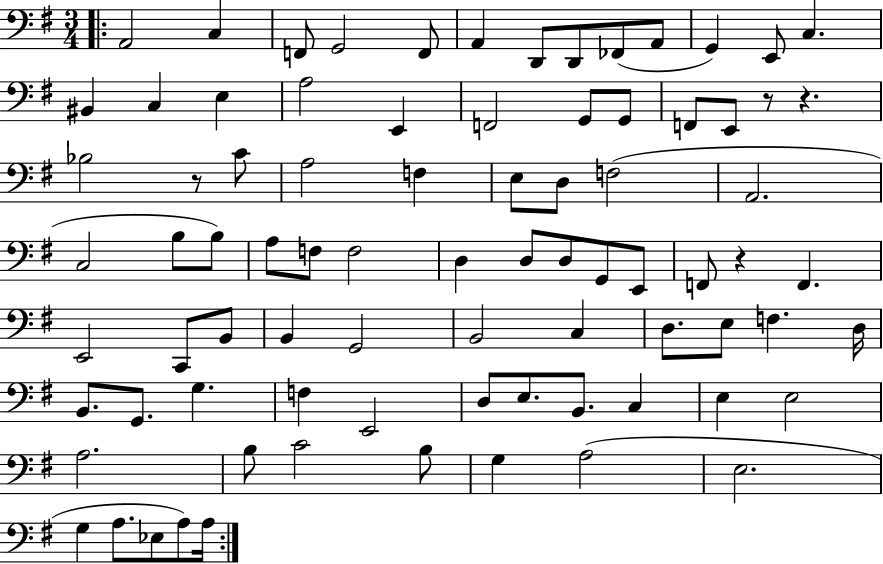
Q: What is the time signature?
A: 3/4